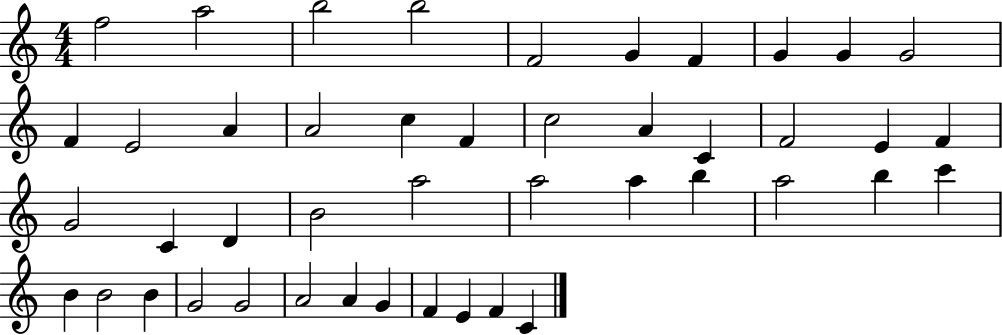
{
  \clef treble
  \numericTimeSignature
  \time 4/4
  \key c \major
  f''2 a''2 | b''2 b''2 | f'2 g'4 f'4 | g'4 g'4 g'2 | \break f'4 e'2 a'4 | a'2 c''4 f'4 | c''2 a'4 c'4 | f'2 e'4 f'4 | \break g'2 c'4 d'4 | b'2 a''2 | a''2 a''4 b''4 | a''2 b''4 c'''4 | \break b'4 b'2 b'4 | g'2 g'2 | a'2 a'4 g'4 | f'4 e'4 f'4 c'4 | \break \bar "|."
}